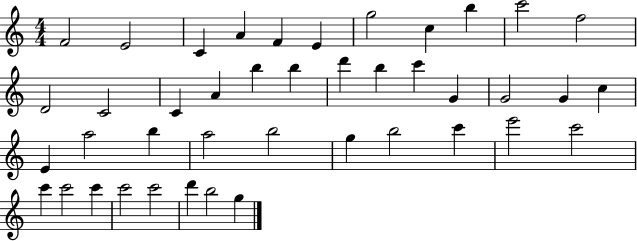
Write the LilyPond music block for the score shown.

{
  \clef treble
  \numericTimeSignature
  \time 4/4
  \key c \major
  f'2 e'2 | c'4 a'4 f'4 e'4 | g''2 c''4 b''4 | c'''2 f''2 | \break d'2 c'2 | c'4 a'4 b''4 b''4 | d'''4 b''4 c'''4 g'4 | g'2 g'4 c''4 | \break e'4 a''2 b''4 | a''2 b''2 | g''4 b''2 c'''4 | e'''2 c'''2 | \break c'''4 c'''2 c'''4 | c'''2 c'''2 | d'''4 b''2 g''4 | \bar "|."
}